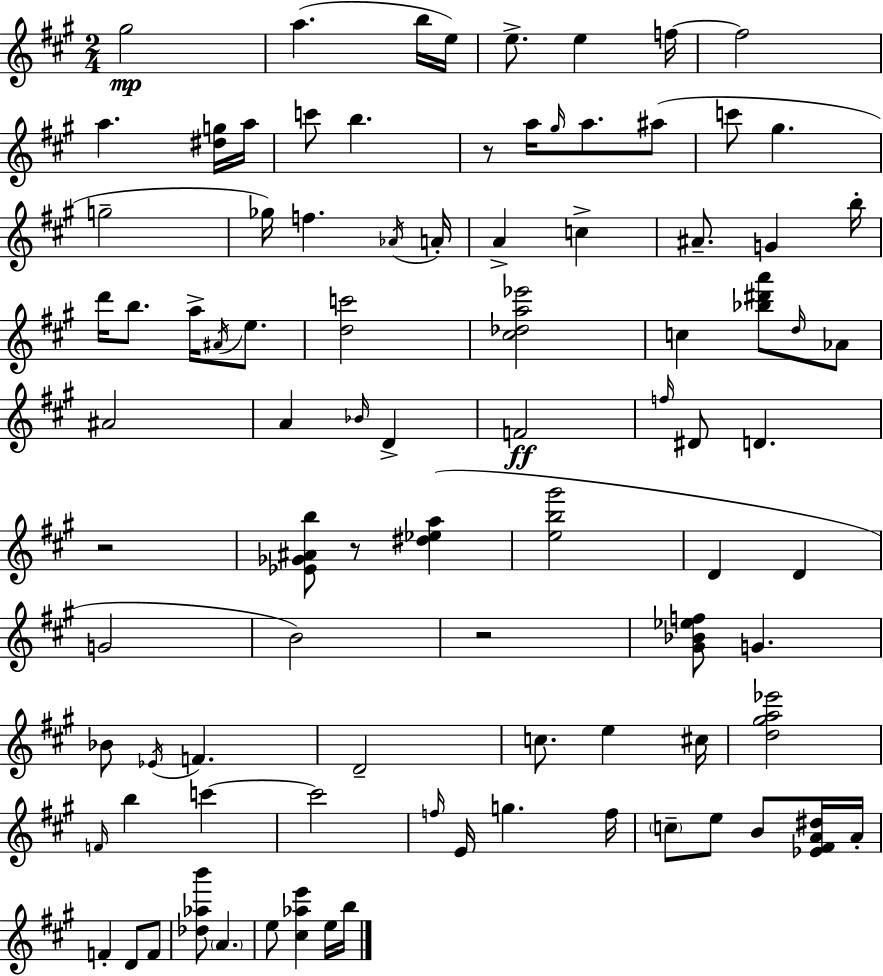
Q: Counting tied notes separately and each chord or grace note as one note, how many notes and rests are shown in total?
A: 91